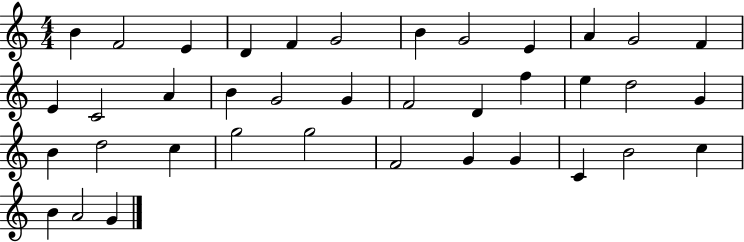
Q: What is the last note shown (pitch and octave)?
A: G4